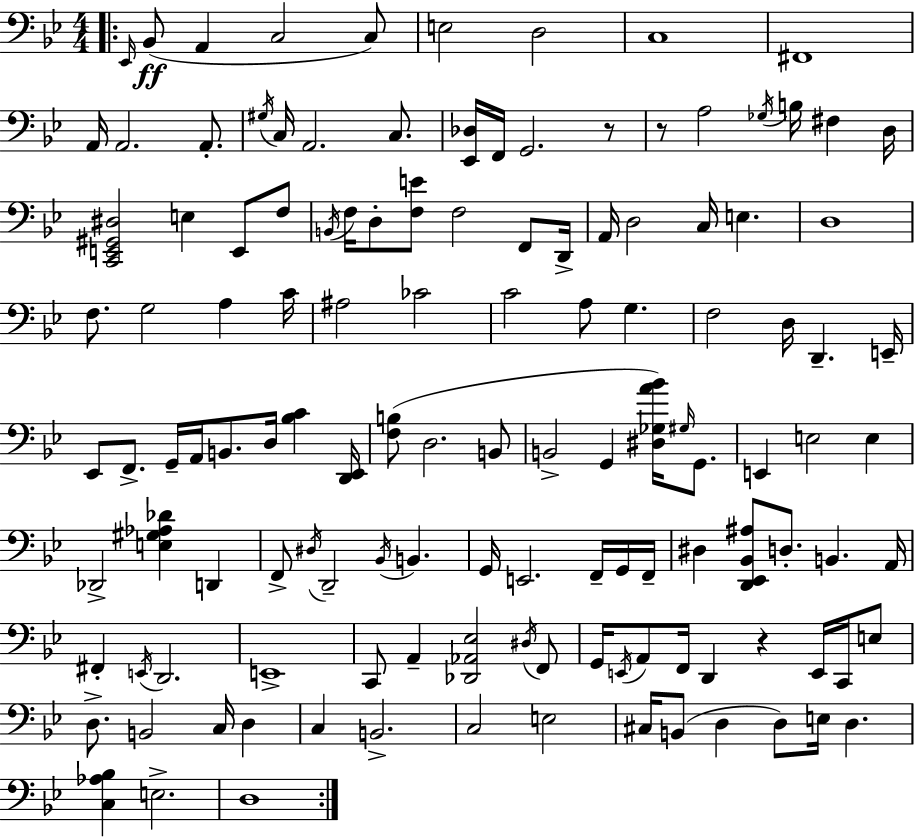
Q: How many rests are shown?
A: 3